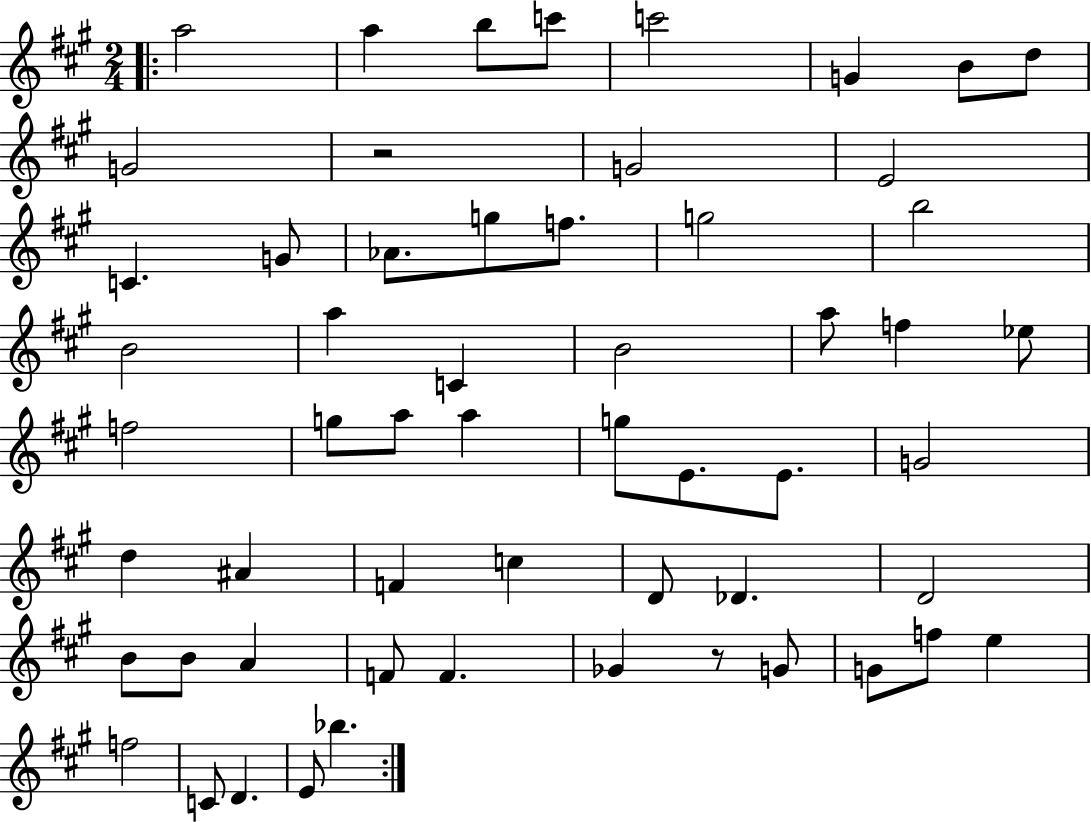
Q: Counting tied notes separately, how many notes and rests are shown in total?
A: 57